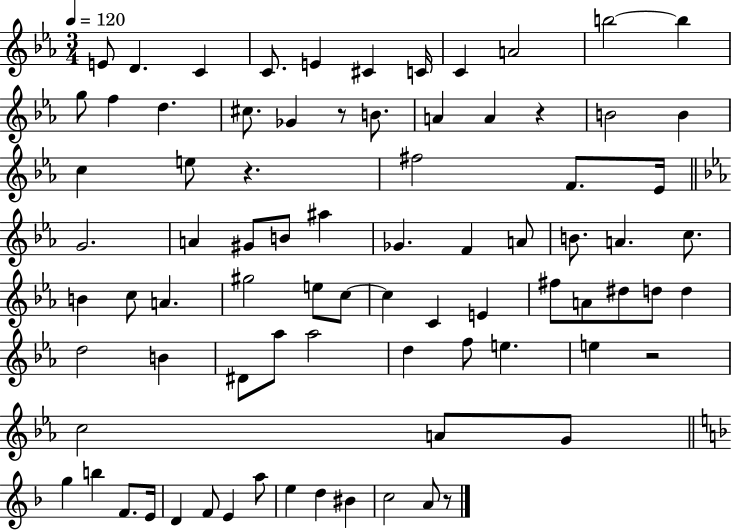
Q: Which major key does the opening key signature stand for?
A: Eb major